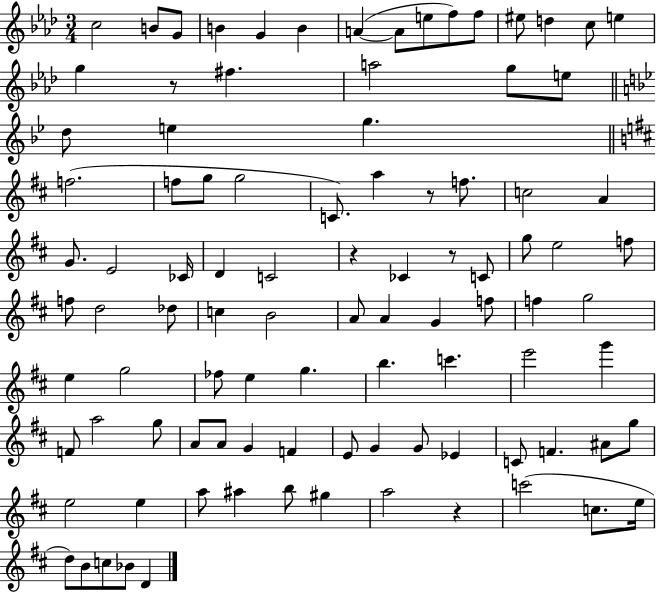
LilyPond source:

{
  \clef treble
  \numericTimeSignature
  \time 3/4
  \key aes \major
  c''2 b'8 g'8 | b'4 g'4 b'4 | a'4~( a'8 e''8 f''8) f''8 | eis''8 d''4 c''8 e''4 | \break g''4 r8 fis''4. | a''2 g''8 e''8 | \bar "||" \break \key bes \major d''8 e''4 g''4. | \bar "||" \break \key d \major f''2.( | f''8 g''8 g''2 | c'8.) a''4 r8 f''8. | c''2 a'4 | \break g'8. e'2 ces'16 | d'4 c'2 | r4 ces'4 r8 c'8 | g''8 e''2 f''8 | \break f''8 d''2 des''8 | c''4 b'2 | a'8 a'4 g'4 f''8 | f''4 g''2 | \break e''4 g''2 | fes''8 e''4 g''4. | b''4. c'''4. | e'''2 g'''4 | \break f'8 a''2 g''8 | a'8 a'8 g'4 f'4 | e'8 g'4 g'8 ees'4 | c'8 f'4. ais'8 g''8 | \break e''2 e''4 | a''8 ais''4 b''8 gis''4 | a''2 r4 | c'''2( c''8. e''16 | \break d''8) b'8 c''8 bes'8 d'4 | \bar "|."
}